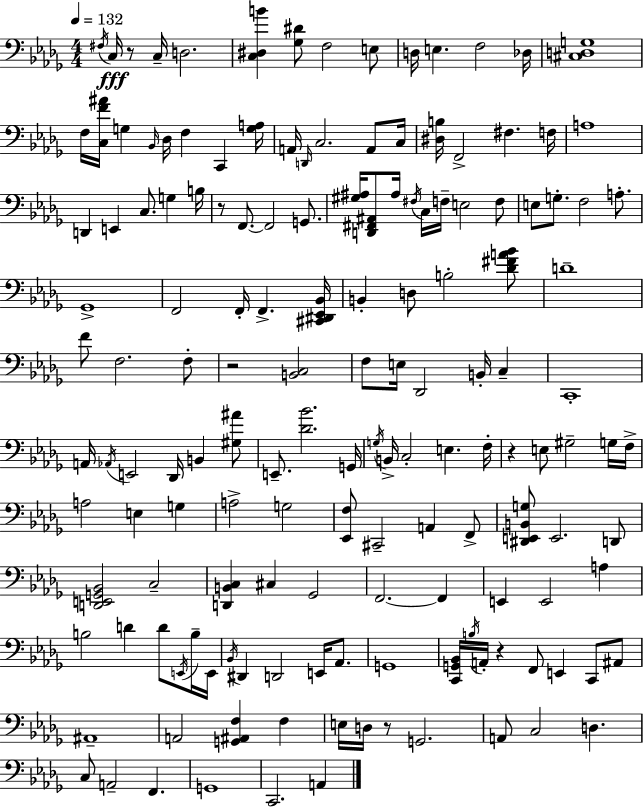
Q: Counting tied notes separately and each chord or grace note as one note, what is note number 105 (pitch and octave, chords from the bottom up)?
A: C#3